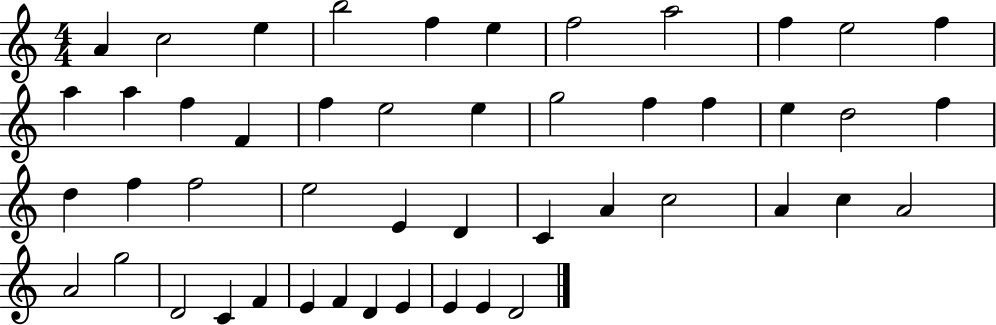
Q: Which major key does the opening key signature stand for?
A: C major